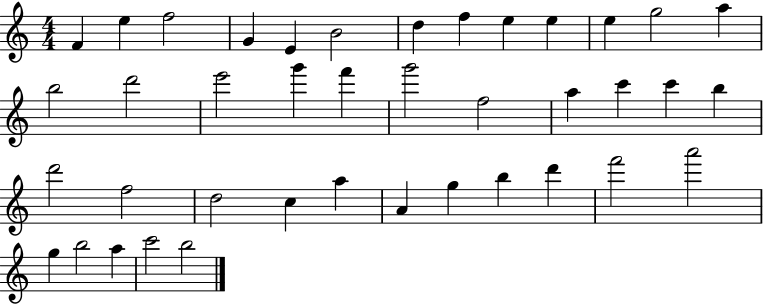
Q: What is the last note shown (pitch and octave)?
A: B5